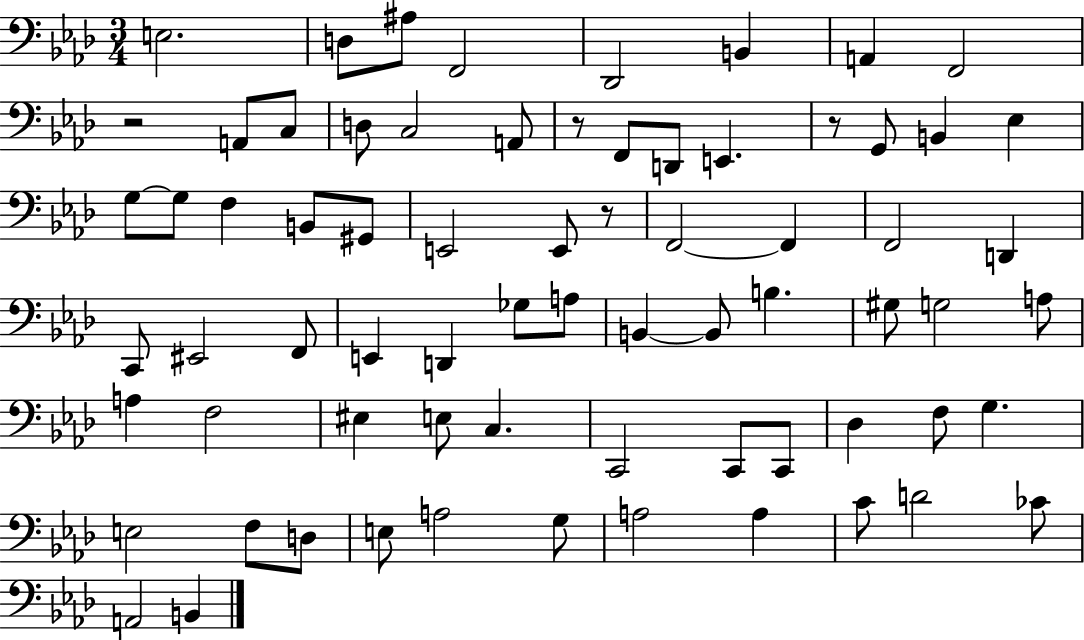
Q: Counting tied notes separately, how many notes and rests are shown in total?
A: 71